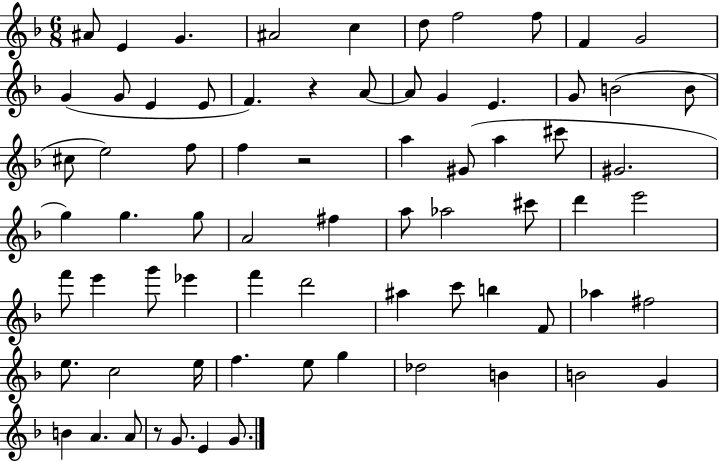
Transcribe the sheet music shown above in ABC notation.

X:1
T:
M:6/8
L:1/8
K:F
^A E2 G3 | ^A4 c2 | d f4 f | F2 G4 |
(G2 G E2 E | F3) z2 A- | A G2 E3 | G (=B4 =B |
^c e4) f | f2 z4 | a2 (^G a2 ^c' | ^G6 |
g2) g3 g | A4 ^f2 | a _a4 ^c' | d'2 e'4 |
f' e'2 g' _e'2 | f'2 d'4 | ^a2 c' =b2 F | _a2 ^f4 |
e3/2 c4 e/2 | f3 e g2 | _d4 =B2 | =B4 G2 |
=B2 A3 A | z G3/2 E2 G3/2 |]